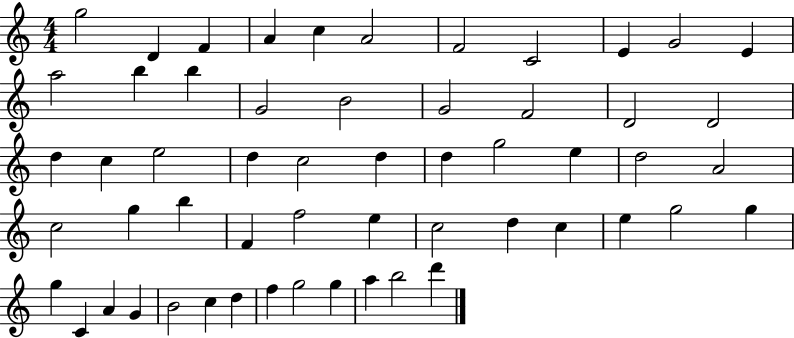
X:1
T:
M:4/4
L:1/8
K:C
g4 D2 F2 | A2 c2 A4 | F4 C4 | E2 G4 E2 |
a4 b2 b2 | G4 B4 | G4 F4 | D4 D4 |
d2 c2 e4 | d2 c4 d2 | d2 g4 e2 | d4 A4 |
c4 g2 b2 | F2 f4 e2 | c4 d2 c2 | e2 g4 g2 |
g2 C2 A2 G2 | B4 c2 d2 | f2 g4 g2 | a2 b4 d'2 |]